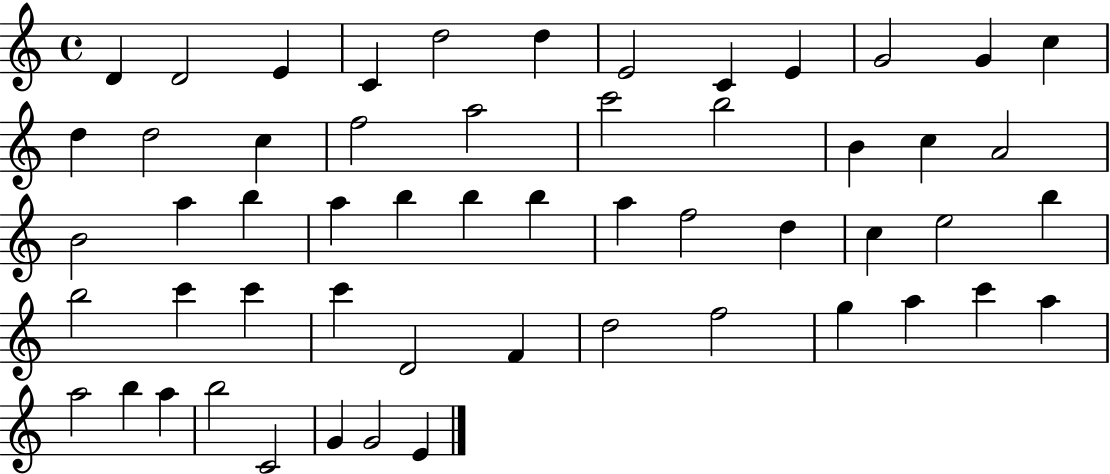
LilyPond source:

{
  \clef treble
  \time 4/4
  \defaultTimeSignature
  \key c \major
  d'4 d'2 e'4 | c'4 d''2 d''4 | e'2 c'4 e'4 | g'2 g'4 c''4 | \break d''4 d''2 c''4 | f''2 a''2 | c'''2 b''2 | b'4 c''4 a'2 | \break b'2 a''4 b''4 | a''4 b''4 b''4 b''4 | a''4 f''2 d''4 | c''4 e''2 b''4 | \break b''2 c'''4 c'''4 | c'''4 d'2 f'4 | d''2 f''2 | g''4 a''4 c'''4 a''4 | \break a''2 b''4 a''4 | b''2 c'2 | g'4 g'2 e'4 | \bar "|."
}